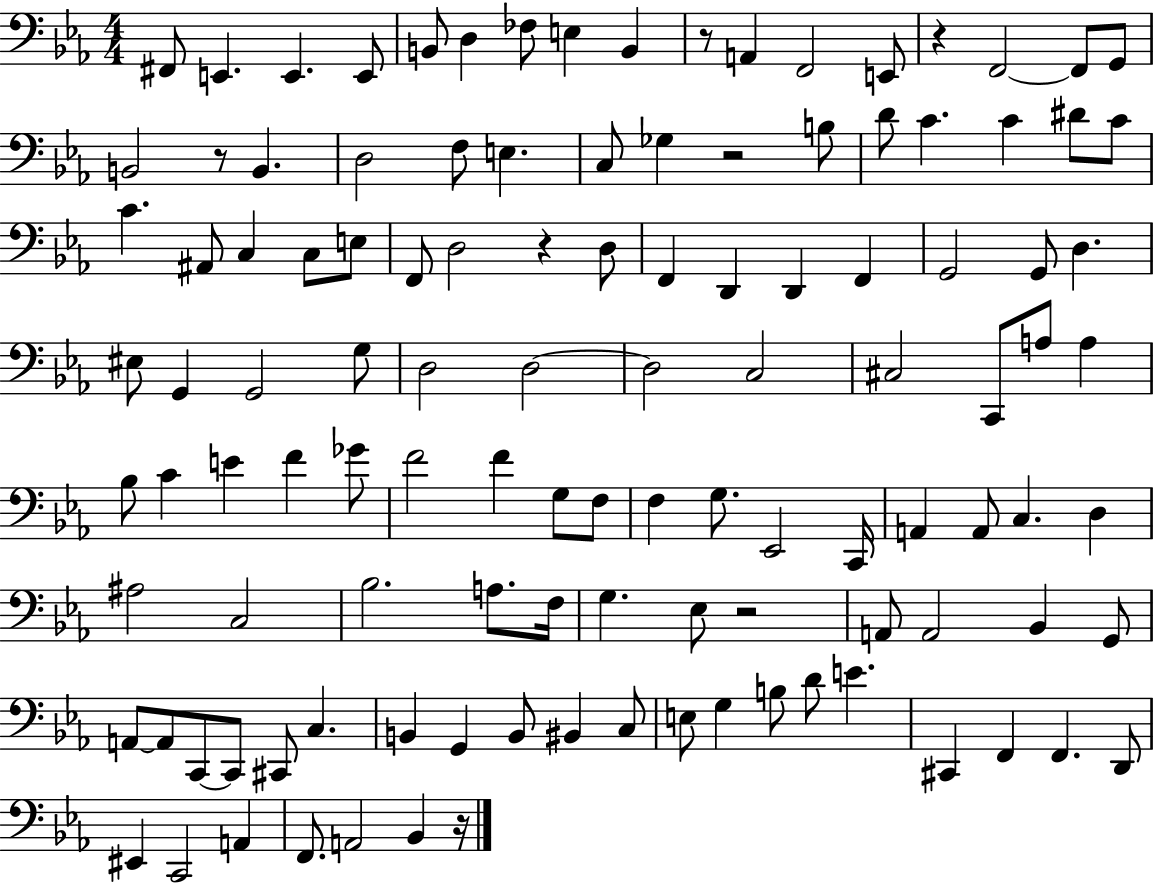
X:1
T:
M:4/4
L:1/8
K:Eb clef=bass
^F,, =E,,3 =E,,3 =E,, | =B,, D,2 _F, =E,2 =B,,2 | z =A,,2 F,,4 =E,, | z2 F,,4- F,, G,, |
=B,,4 z =B,,3 | D,4 F, =E,3 | C, _G,2 z4 =B, | D C3 C2 ^D C |
C3 ^A,, C,2 C, =E, | F,, D,4 z2 D, | F,,2 D,,2 D,,2 F,,2 | G,,4 G,, D,3 |
^E, G,,2 G,,4 G, | D,4 D,4- | D,4 C,4 | ^C,4 =C,, =A, =A,2 |
B, C2 =E2 F2 _G | F4 F2 G, F, | F,2 G,3/2 E,,4 C,,/2 | =A,,2 =A,, C,3 D,2 |
^A,4 C,4 | B,6 =A,3/2 F,/2 | G,3 E, z4 | =A,, =A,,4 B,,2 G,, |
=A,,- =A,, C,,- C,, ^C,, =C,3 | =B,,2 G,,2 =B,, ^B,,2 C, | =E, G,2 =B, D =E3 | ^C,,2 F,,2 F,,3 D,, |
^E,,2 C,,4 =A,,2 | F,,3/2 =A,,4 B,,2 z/2 |]